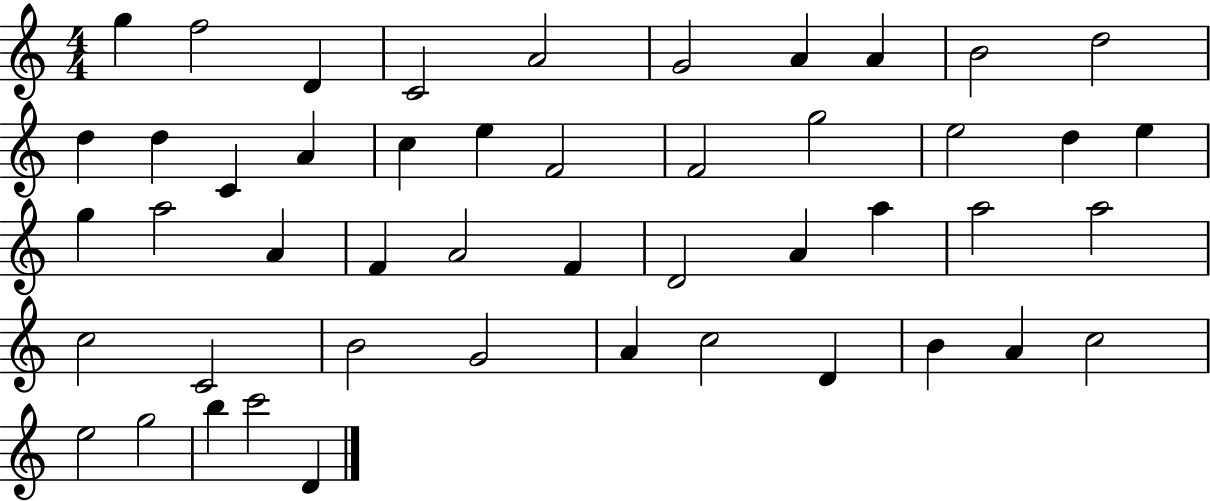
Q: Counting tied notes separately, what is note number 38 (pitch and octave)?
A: A4